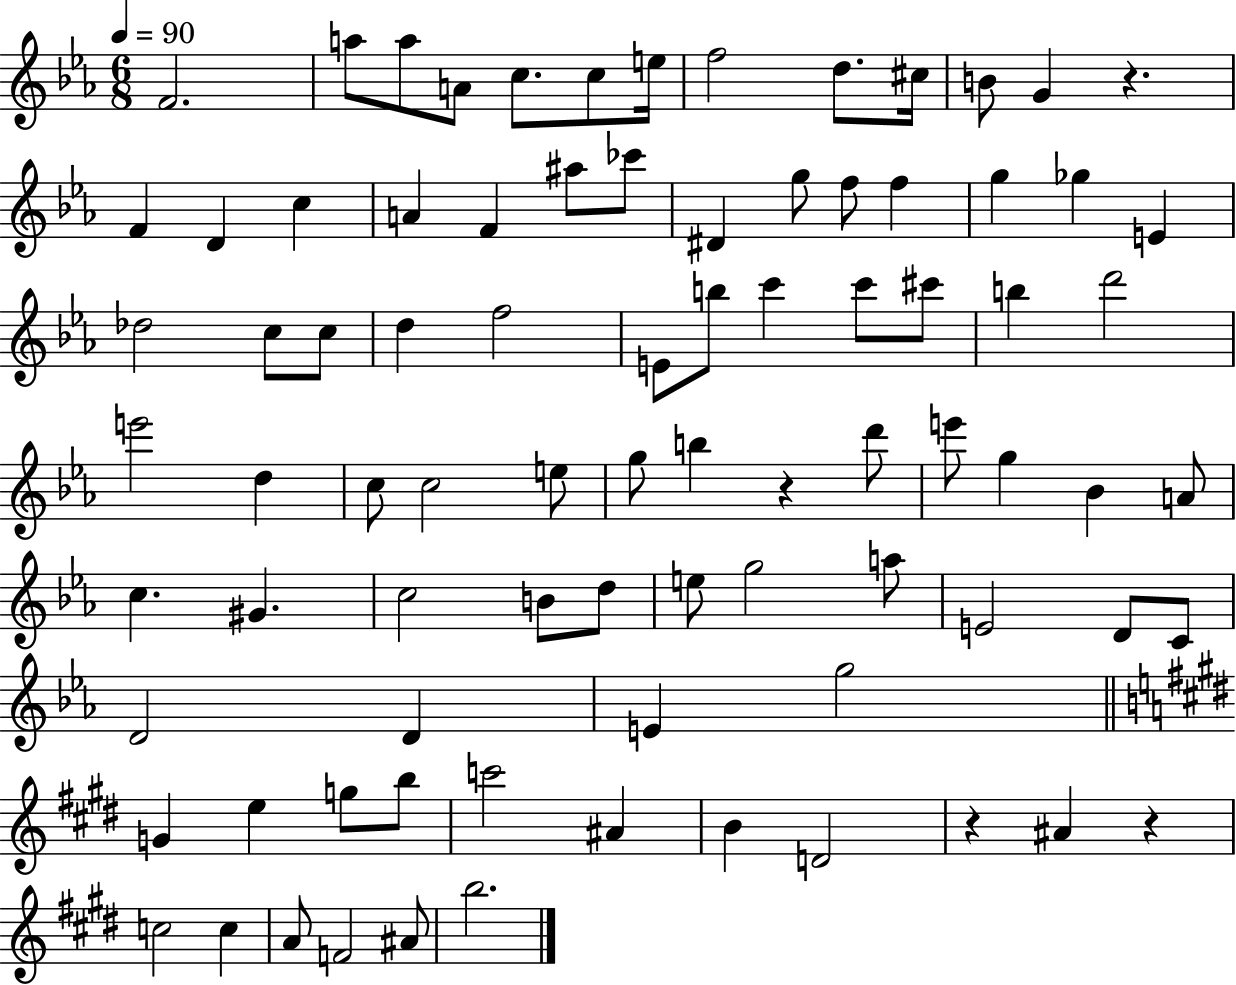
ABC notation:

X:1
T:
M:6/8
L:1/8
Q:1/4=90
K:Eb
F6 | =a =a =A c3/2 c =e/2 | f4 d3/2 ^c/2 | =B G2 z3 |
F2 D2 c2 | =A2 F2 ^a _c' | ^D2 g f f2 | g2 _g2 =E2 |
_d4 c c | d2 f4 | =E =b c'2 c' ^c' | =b2 d'4 |
=e'4 d2 | c c4 =e | g =b2 z2 d' | =e' g2 B2 =A |
c3 ^G3 | c4 =B d | =e g4 =a | =E4 D C |
D4 D2 | =E2 g4 ||
K:E
=G2 e2 =g b | =c'4 ^A2 | B2 =D4 | z2 ^A2 z2 |
=c4 =c2 | A =F4 ^A | b6 |]